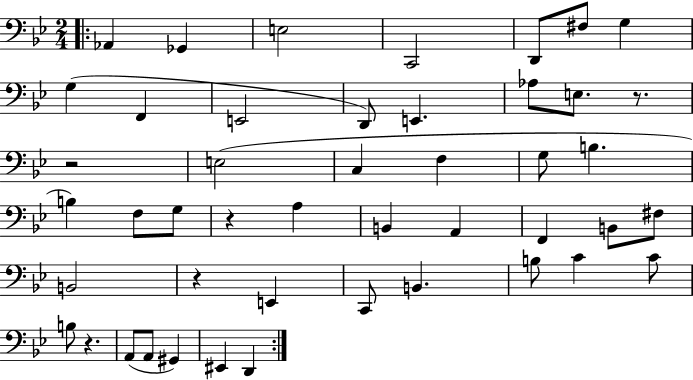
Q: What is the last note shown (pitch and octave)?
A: D2